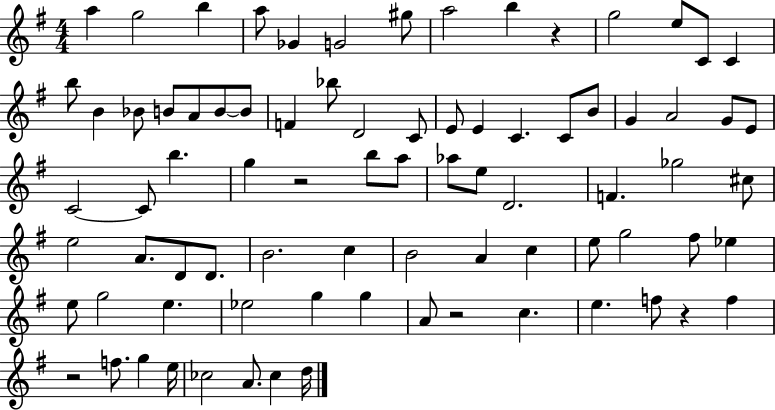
{
  \clef treble
  \numericTimeSignature
  \time 4/4
  \key g \major
  a''4 g''2 b''4 | a''8 ges'4 g'2 gis''8 | a''2 b''4 r4 | g''2 e''8 c'8 c'4 | \break b''8 b'4 bes'8 b'8 a'8 b'8~ b'8 | f'4 bes''8 d'2 c'8 | e'8 e'4 c'4. c'8 b'8 | g'4 a'2 g'8 e'8 | \break c'2~ c'8 b''4. | g''4 r2 b''8 a''8 | aes''8 e''8 d'2. | f'4. ges''2 cis''8 | \break e''2 a'8. d'8 d'8. | b'2. c''4 | b'2 a'4 c''4 | e''8 g''2 fis''8 ees''4 | \break e''8 g''2 e''4. | ees''2 g''4 g''4 | a'8 r2 c''4. | e''4. f''8 r4 f''4 | \break r2 f''8. g''4 e''16 | ces''2 a'8. ces''4 d''16 | \bar "|."
}